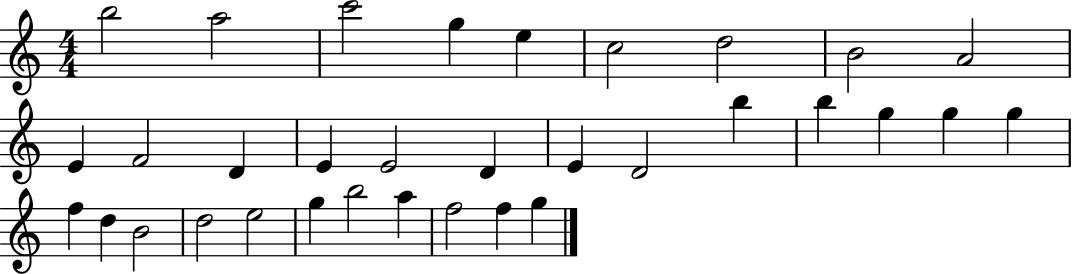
{
  \clef treble
  \numericTimeSignature
  \time 4/4
  \key c \major
  b''2 a''2 | c'''2 g''4 e''4 | c''2 d''2 | b'2 a'2 | \break e'4 f'2 d'4 | e'4 e'2 d'4 | e'4 d'2 b''4 | b''4 g''4 g''4 g''4 | \break f''4 d''4 b'2 | d''2 e''2 | g''4 b''2 a''4 | f''2 f''4 g''4 | \break \bar "|."
}